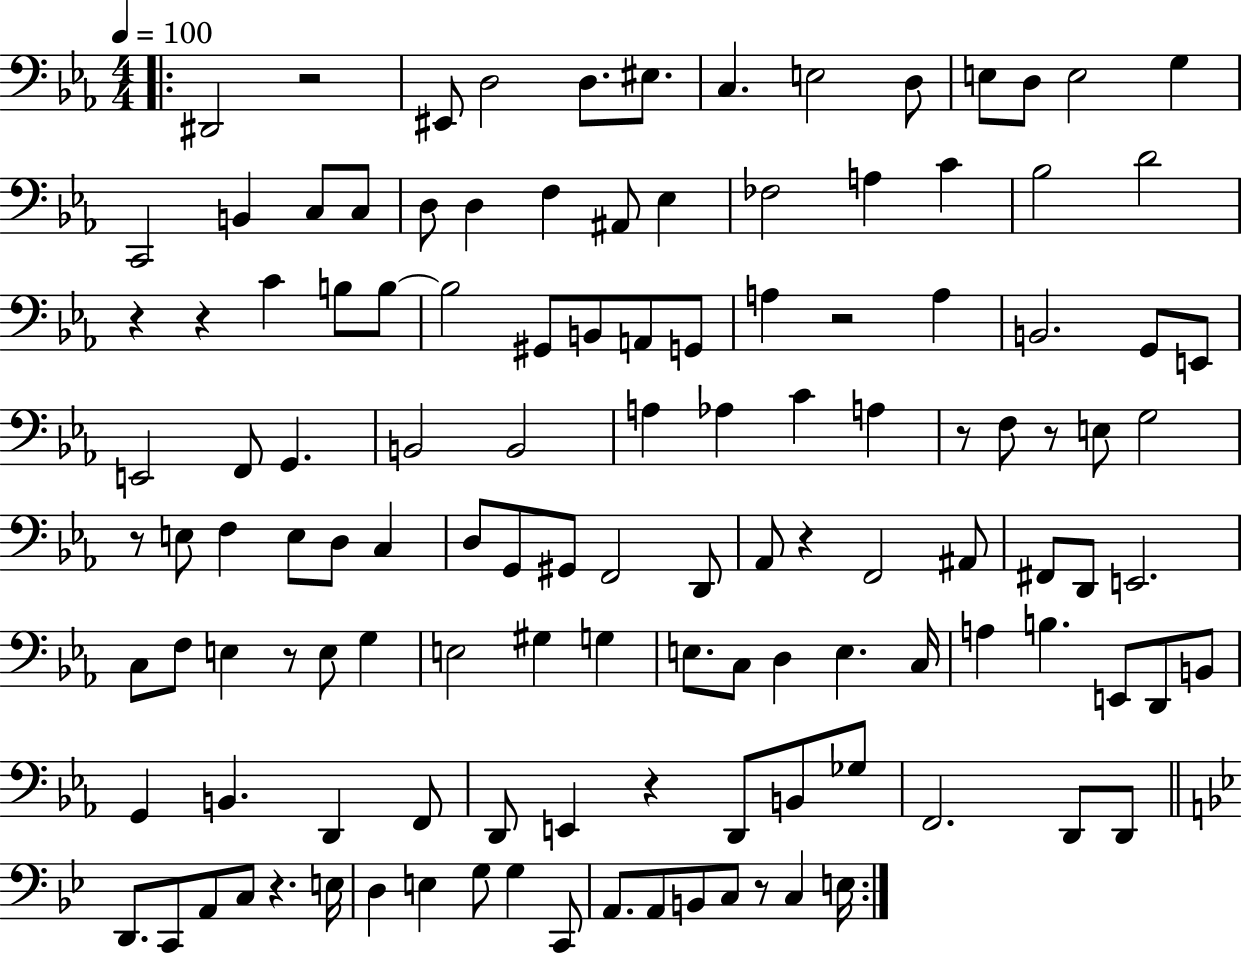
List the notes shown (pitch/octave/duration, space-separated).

D#2/h R/h E#2/e D3/h D3/e. E#3/e. C3/q. E3/h D3/e E3/e D3/e E3/h G3/q C2/h B2/q C3/e C3/e D3/e D3/q F3/q A#2/e Eb3/q Fb3/h A3/q C4/q Bb3/h D4/h R/q R/q C4/q B3/e B3/e B3/h G#2/e B2/e A2/e G2/e A3/q R/h A3/q B2/h. G2/e E2/e E2/h F2/e G2/q. B2/h B2/h A3/q Ab3/q C4/q A3/q R/e F3/e R/e E3/e G3/h R/e E3/e F3/q E3/e D3/e C3/q D3/e G2/e G#2/e F2/h D2/e Ab2/e R/q F2/h A#2/e F#2/e D2/e E2/h. C3/e F3/e E3/q R/e E3/e G3/q E3/h G#3/q G3/q E3/e. C3/e D3/q E3/q. C3/s A3/q B3/q. E2/e D2/e B2/e G2/q B2/q. D2/q F2/e D2/e E2/q R/q D2/e B2/e Gb3/e F2/h. D2/e D2/e D2/e. C2/e A2/e C3/e R/q. E3/s D3/q E3/q G3/e G3/q C2/e A2/e. A2/e B2/e C3/e R/e C3/q E3/s